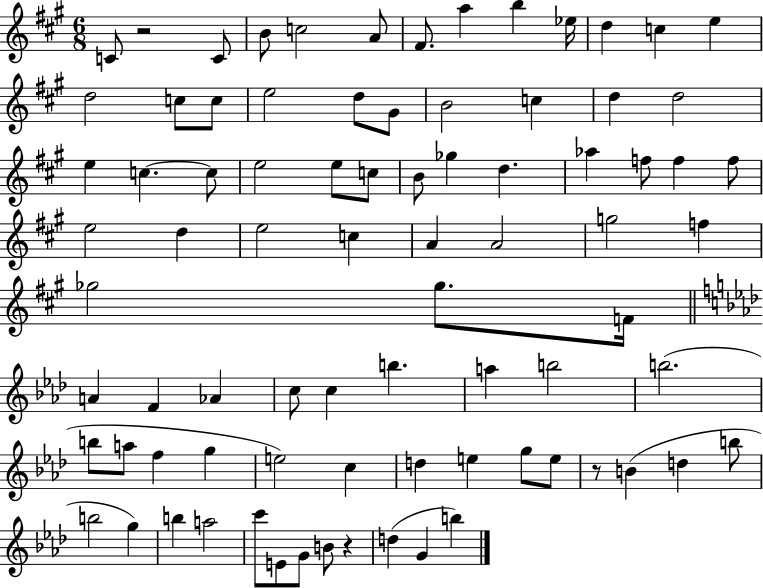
C4/e R/h C4/e B4/e C5/h A4/e F#4/e. A5/q B5/q Eb5/s D5/q C5/q E5/q D5/h C5/e C5/e E5/h D5/e G#4/e B4/h C5/q D5/q D5/h E5/q C5/q. C5/e E5/h E5/e C5/e B4/e Gb5/q D5/q. Ab5/q F5/e F5/q F5/e E5/h D5/q E5/h C5/q A4/q A4/h G5/h F5/q Gb5/h Gb5/e. F4/s A4/q F4/q Ab4/q C5/e C5/q B5/q. A5/q B5/h B5/h. B5/e A5/e F5/q G5/q E5/h C5/q D5/q E5/q G5/e E5/e R/e B4/q D5/q B5/e B5/h G5/q B5/q A5/h C6/e E4/e G4/e B4/e R/q D5/q G4/q B5/q